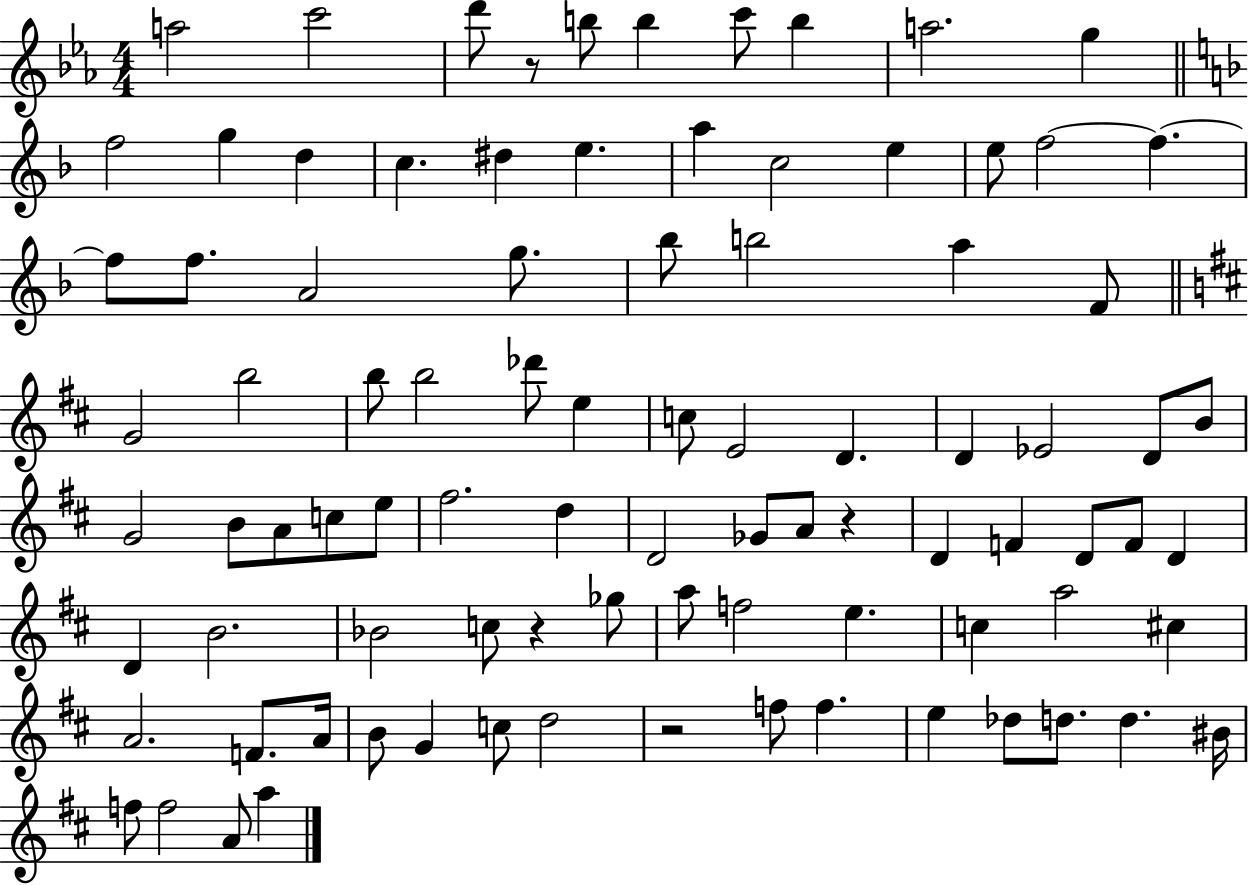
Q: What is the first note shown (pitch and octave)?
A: A5